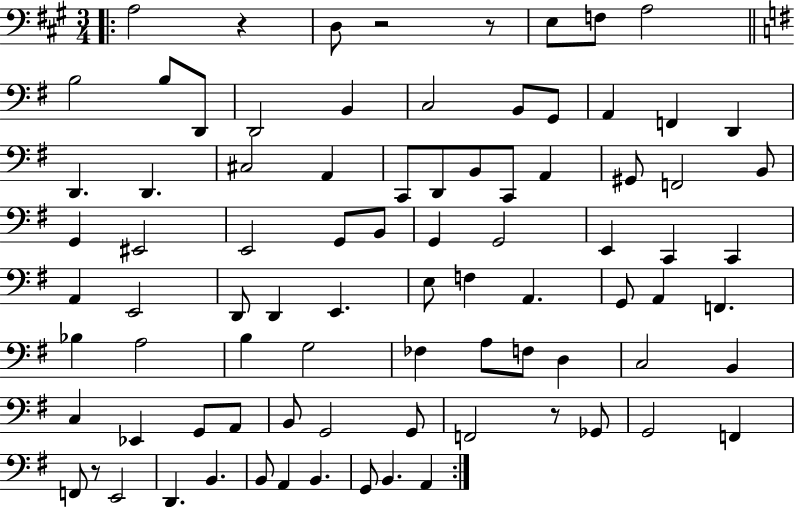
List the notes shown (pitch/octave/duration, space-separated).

A3/h R/q D3/e R/h R/e E3/e F3/e A3/h B3/h B3/e D2/e D2/h B2/q C3/h B2/e G2/e A2/q F2/q D2/q D2/q. D2/q. C#3/h A2/q C2/e D2/e B2/e C2/e A2/q G#2/e F2/h B2/e G2/q E#2/h E2/h G2/e B2/e G2/q G2/h E2/q C2/q C2/q A2/q E2/h D2/e D2/q E2/q. E3/e F3/q A2/q. G2/e A2/q F2/q. Bb3/q A3/h B3/q G3/h Fb3/q A3/e F3/e D3/q C3/h B2/q C3/q Eb2/q G2/e A2/e B2/e G2/h G2/e F2/h R/e Gb2/e G2/h F2/q F2/e R/e E2/h D2/q. B2/q. B2/e A2/q B2/q. G2/e B2/q. A2/q